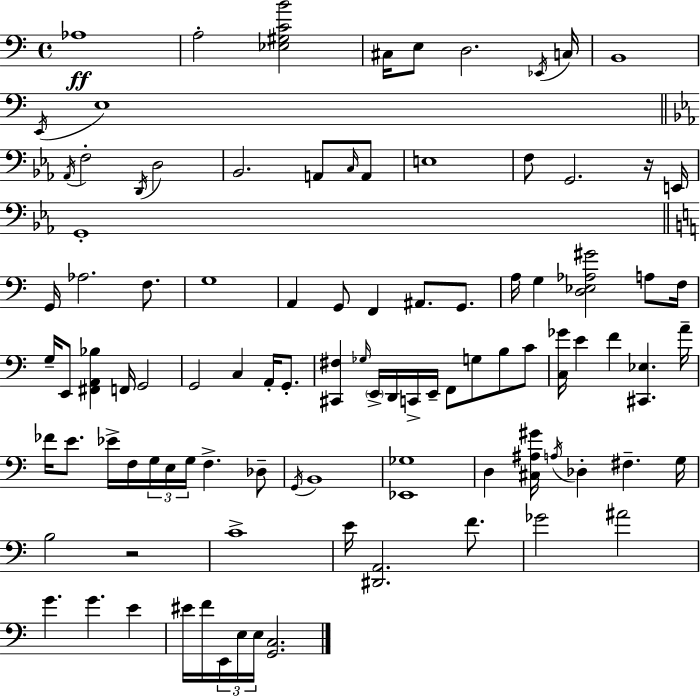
Ab3/w A3/h [Eb3,G#3,C4,B4]/h C#3/s E3/e D3/h. {Eb2/s} C3/s B2/w {E2/s} E3/w {Ab2/s} F3/h {D2/s} D3/h Bb2/h. A2/e {C3/s} A2/e E3/w F3/e G2/h. R/s E2/s G2/w G2/s Ab3/h. F3/e. G3/w A2/q G2/e F2/q A#2/e. G2/e. A3/s G3/q [D3,Eb3,Ab3,G#4]/h A3/e F3/s G3/s E2/e [F#2,A2,Bb3]/q F2/s G2/h G2/h C3/q A2/s G2/e. [C#2,F#3]/q {Gb3/s} E2/s D2/s C2/s E2/s F2/e G3/e B3/e C4/e [C3,Gb4]/s E4/q F4/q [C#2,Eb3]/q. A4/s Fb4/s E4/e. Eb4/s F3/s 3(G3/s E3/s G3/s) F3/q. Db3/e {G2/s} B2/w [Eb2,Gb3]/w D3/q [C#3,A#3,G#4]/s {A3/s} Db3/q F#3/q. G3/s B3/h R/h C4/w E4/s [D#2,A2]/h. F4/e. Gb4/h A#4/h G4/q. G4/q. E4/q E#4/s F4/s 3(E2/s E3/s E3/s) [G2,C3]/h.